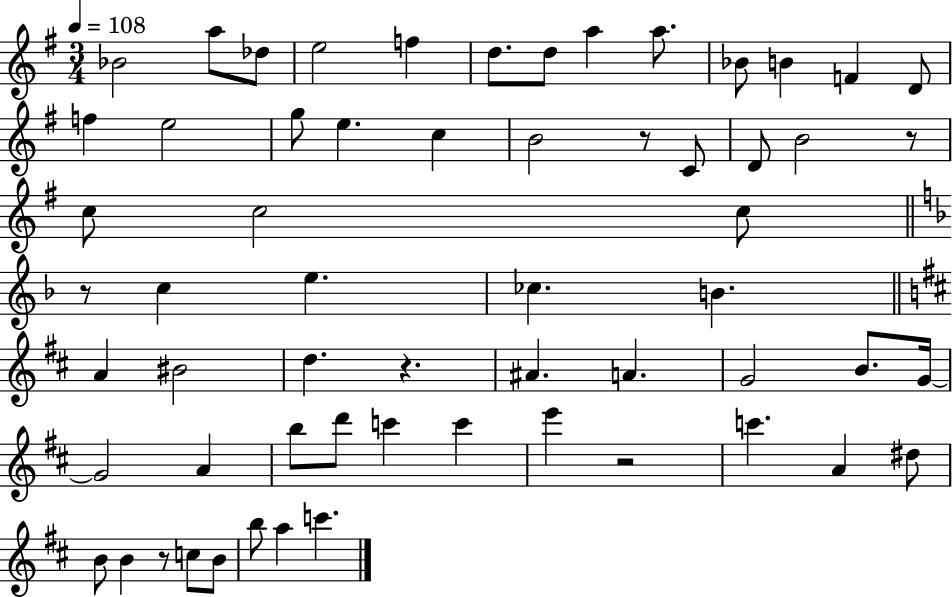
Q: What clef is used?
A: treble